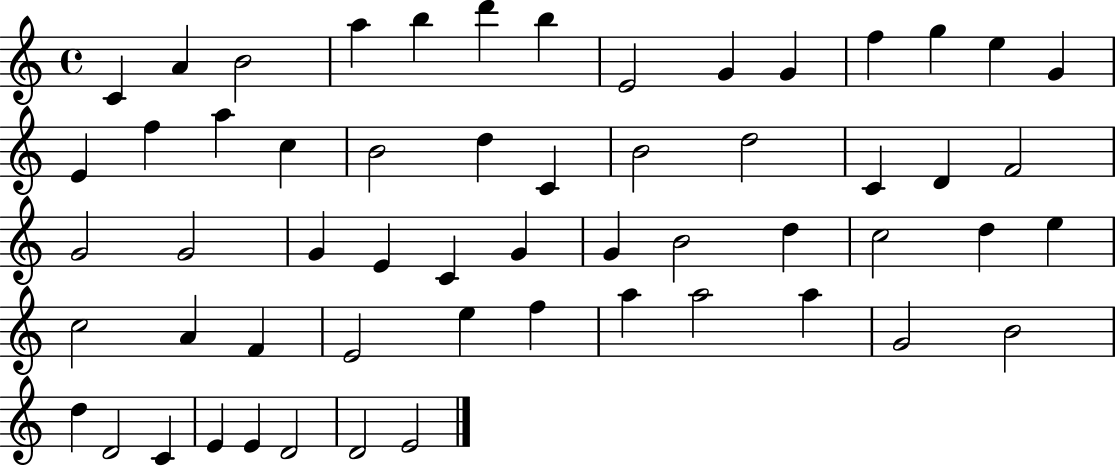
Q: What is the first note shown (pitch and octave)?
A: C4